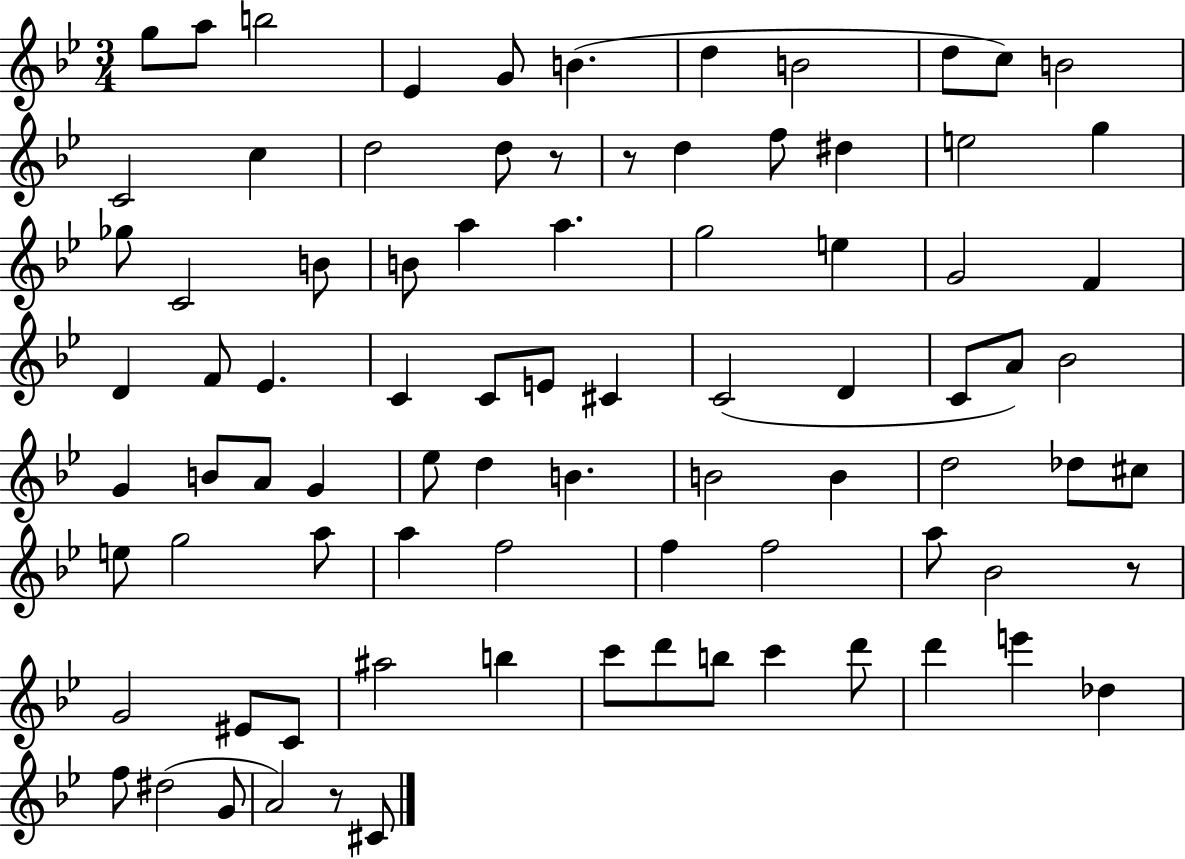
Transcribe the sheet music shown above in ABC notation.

X:1
T:
M:3/4
L:1/8
K:Bb
g a =b4 | E2 G (=B3 | d2 =B4 | d c) =B4 |
C4 c2 | d4 d z | z d2 f ^d2 | =e4 g2 |
_g C4 =B | =B a2 a3 | g4 =e2 | G4 F2 |
D2 F E3 | C2 C =E ^C2 | (C4 D2 | C A) B4 |
G2 =B A G2 | e d2 =B3 | =B4 =B2 | d4 _d ^c |
=e g4 a | a2 f4 | f2 f4 | a B4 z |
G4 ^E C | ^a4 =b2 | c' d' =b c'2 d' | d'2 =e'2 _d2 |
f (^d4 G | A4) z ^C |]